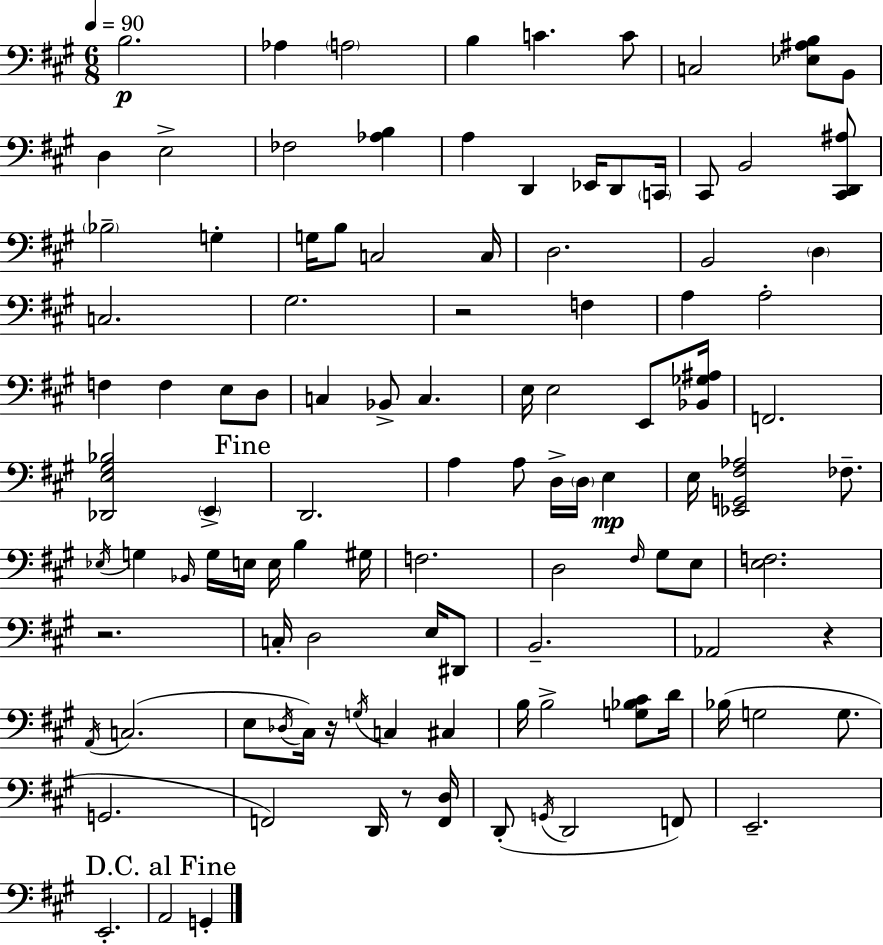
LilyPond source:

{
  \clef bass
  \numericTimeSignature
  \time 6/8
  \key a \major
  \tempo 4 = 90
  b2.\p | aes4 \parenthesize a2 | b4 c'4. c'8 | c2 <ees ais b>8 b,8 | \break d4 e2-> | fes2 <aes b>4 | a4 d,4 ees,16 d,8 \parenthesize c,16 | cis,8 b,2 <cis, d, ais>8 | \break \parenthesize bes2-- g4-. | g16 b8 c2 c16 | d2. | b,2 \parenthesize d4 | \break c2. | gis2. | r2 f4 | a4 a2-. | \break f4 f4 e8 d8 | c4 bes,8-> c4. | e16 e2 e,8 <bes, ges ais>16 | f,2. | \break <des, e gis bes>2 \parenthesize e,4-> | \once \override Score.RehearsalMark.break-visibility = #begin-of-line-invisible \once \override Score.RehearsalMark.self-alignment-X = #RIGHT \mark "Fine" d,2. | a4 a8 d16-> \parenthesize d16 e4\mp | e16 <ees, g, fis aes>2 fes8.-- | \break \acciaccatura { ees16 } g4 \grace { bes,16 } g16 e16 e16 b4 gis16 | f2. | d2 \grace { fis16 } gis8 e8 | <e f>2. | \break r2. | c16-. d2 e16 dis,8 | b,2.-- | aes,2 r4 | \break \acciaccatura { a,16 }( c2. | e8 \acciaccatura { des16 } cis16) r16 \acciaccatura { g16 } c4 cis4 | b16 b2-> <g bes cis'>8 d'16 | bes16( g2 g8. | \break g,2. | f,2) d,16 r8 <f, d>16 | d,8-.( \acciaccatura { g,16 } d,2 f,8) | e,2.-- | \break e,2.-. | a,2 g,4-. | \once \override Score.RehearsalMark.break-visibility = #begin-of-line-invisible \once \override Score.RehearsalMark.self-alignment-X = #RIGHT \mark "D.C. al Fine" \bar "|."
}